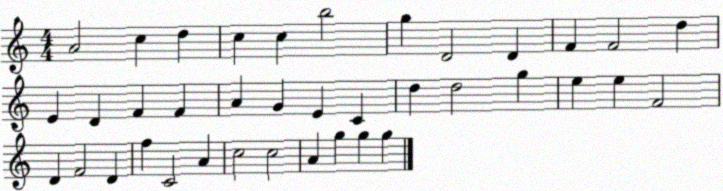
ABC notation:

X:1
T:
M:4/4
L:1/8
K:C
A4 c2 d2 | c2 c2 b4 | g2 D4 D2 | F2 F4 d2 |
E2 D2 F2 F2 | A2 G2 E2 C2 | d2 d4 g2 | e2 e2 F4 |
D2 F4 D2 | f2 C4 A2 | c4 c4 | A2 g2 g2 g2 |]